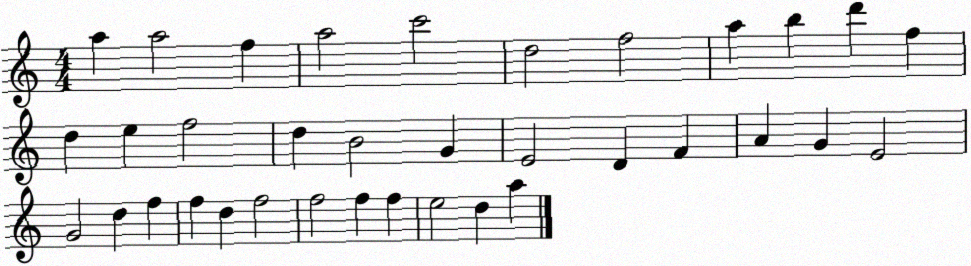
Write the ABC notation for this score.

X:1
T:
M:4/4
L:1/8
K:C
a2 a4 f2 | a4 c'4 | d4 f4 | a2 b2 d'2 f2 |
d2 e2 f4 | d2 B4 G2 | E4 D2 F2 | A2 G2 E4 |
G4 d2 f2 | f2 d2 f4 | f4 f2 f2 | e4 d2 a2 |]